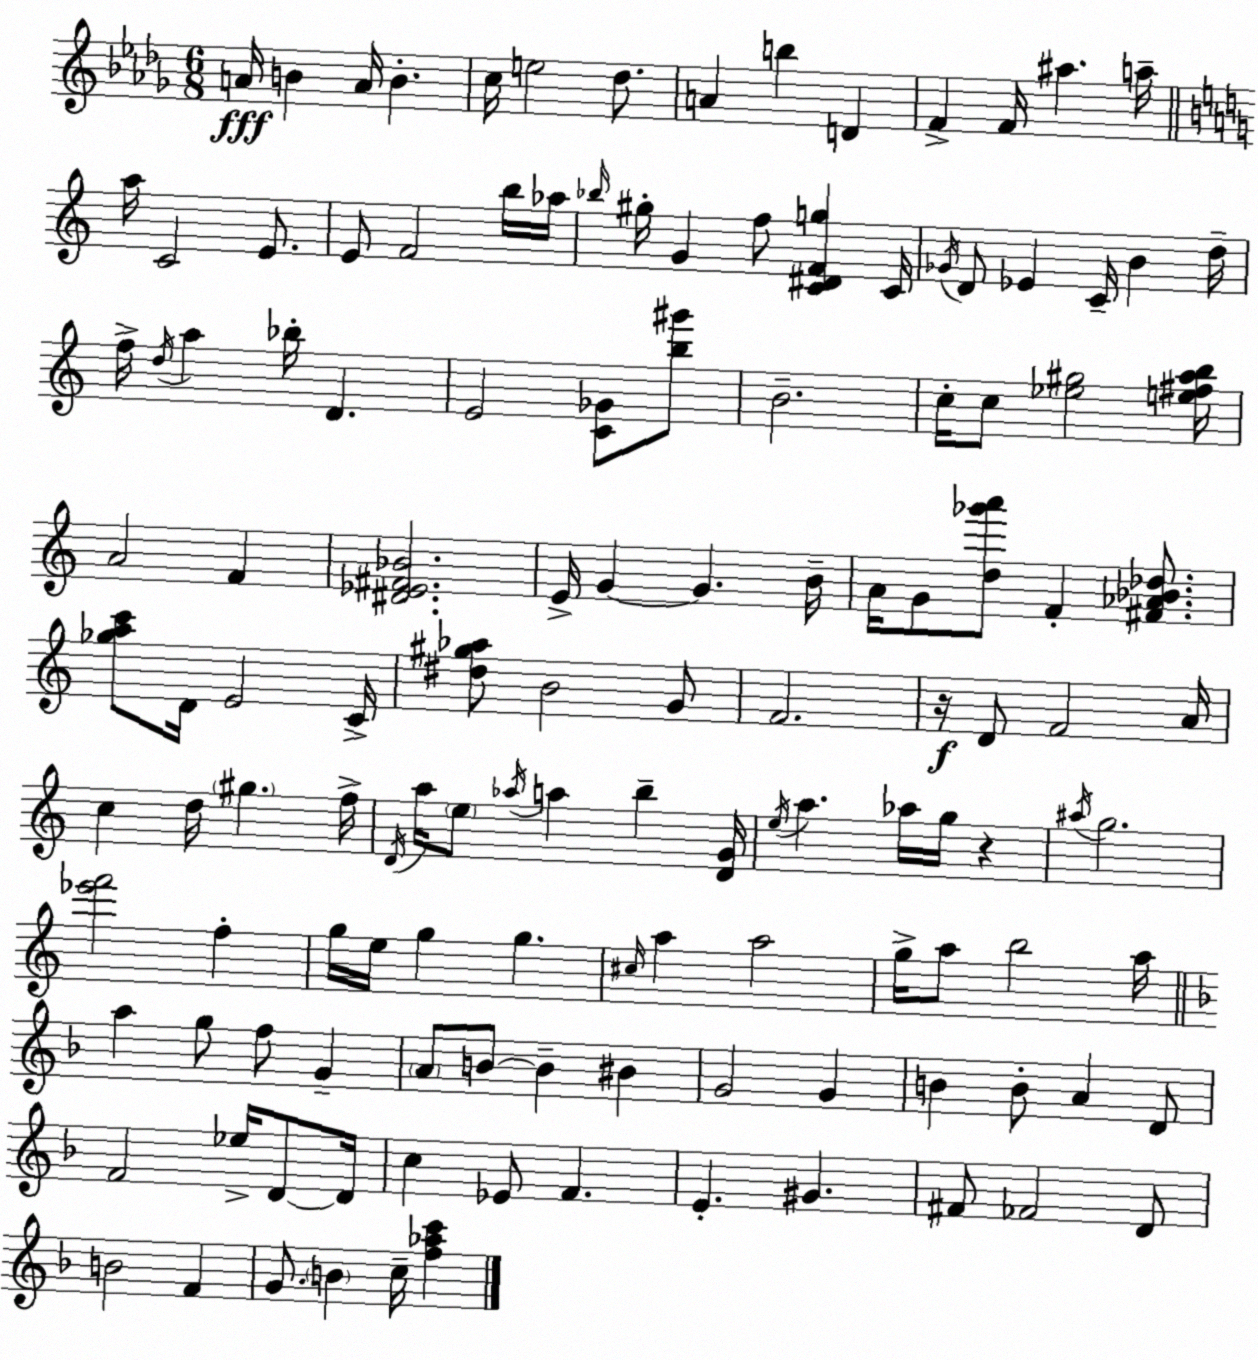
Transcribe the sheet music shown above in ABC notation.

X:1
T:
M:6/8
L:1/8
K:Bbm
!fff!=A/2 =B2 =A/2 .=B3 | c/2 =e4 d3/2 | =A2 =b2 =D2 | !accent!F2 F/2 ^a3 !tenuto!=a/2 ||
K:C
a/2 C4 E3/2 | E F4 b/2 _a/2 | {_b/2} .^g/2 =G2 f [C^DF=g]2 C/2 | {/_G/2} D _E2 !tenuto!C/2 B2 !tenuto!d/2 |
!accent!f/2 {/d/2} a2 ._b/2 D3 | E4 [C_G] [b^g'] | !tenuto!B6 | .c/2 c [_e^g]4 [=e^fab]/2 |
A4 F2 | [^D_E^F_B]6 | !accent!E/2 G2- G3 !tenuto!B/2 | A/2 G [d_g'a'] .F2 [^F_A_B_d]3/2 |
[_gac'] D/2 E4 !accent!C/2 | [^d^g_a] B4 =G | F6 | !f!z/2 D F4 A/2 |
c2 d/2 ^g3 !accent!f/2 | {/D/2} a/2 e {/_a/2} =a2 !tenuto!b2 [DG]/2 | {/e/2} a3 _a/2 g/2 z2 | {/^a/2} g6 |
[_e'f']4 .f2 | g/2 e/2 g2 g3 | {^c/2} a2 a4 | !accent!g/2 a b4 a/2 ||
K:F
a2 g f !tenuto!G2 | A =B- !tenuto!=B2 ^B2 | G4 G2 | =B2 .=B A2 D |
F4 !accent!_e/2 D- D/2 | c2 _E F3 | .E3 ^G3 | ^F _F4 D |
=B4 F2 | G3/2 =B2 !tenuto!c/2 [f_ac']2 |]